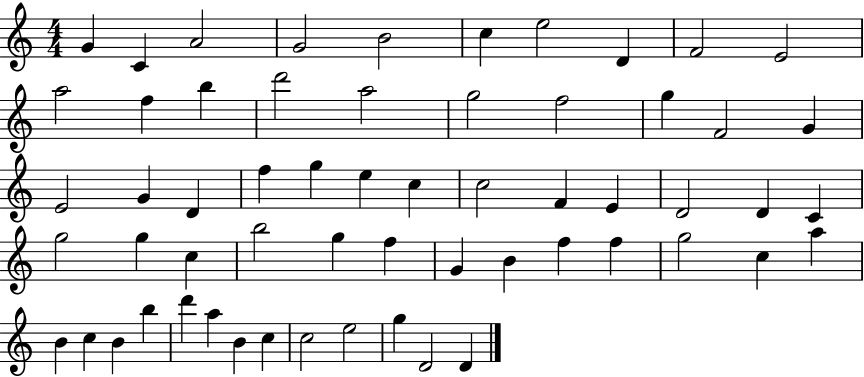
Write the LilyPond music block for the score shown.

{
  \clef treble
  \numericTimeSignature
  \time 4/4
  \key c \major
  g'4 c'4 a'2 | g'2 b'2 | c''4 e''2 d'4 | f'2 e'2 | \break a''2 f''4 b''4 | d'''2 a''2 | g''2 f''2 | g''4 f'2 g'4 | \break e'2 g'4 d'4 | f''4 g''4 e''4 c''4 | c''2 f'4 e'4 | d'2 d'4 c'4 | \break g''2 g''4 c''4 | b''2 g''4 f''4 | g'4 b'4 f''4 f''4 | g''2 c''4 a''4 | \break b'4 c''4 b'4 b''4 | d'''4 a''4 b'4 c''4 | c''2 e''2 | g''4 d'2 d'4 | \break \bar "|."
}